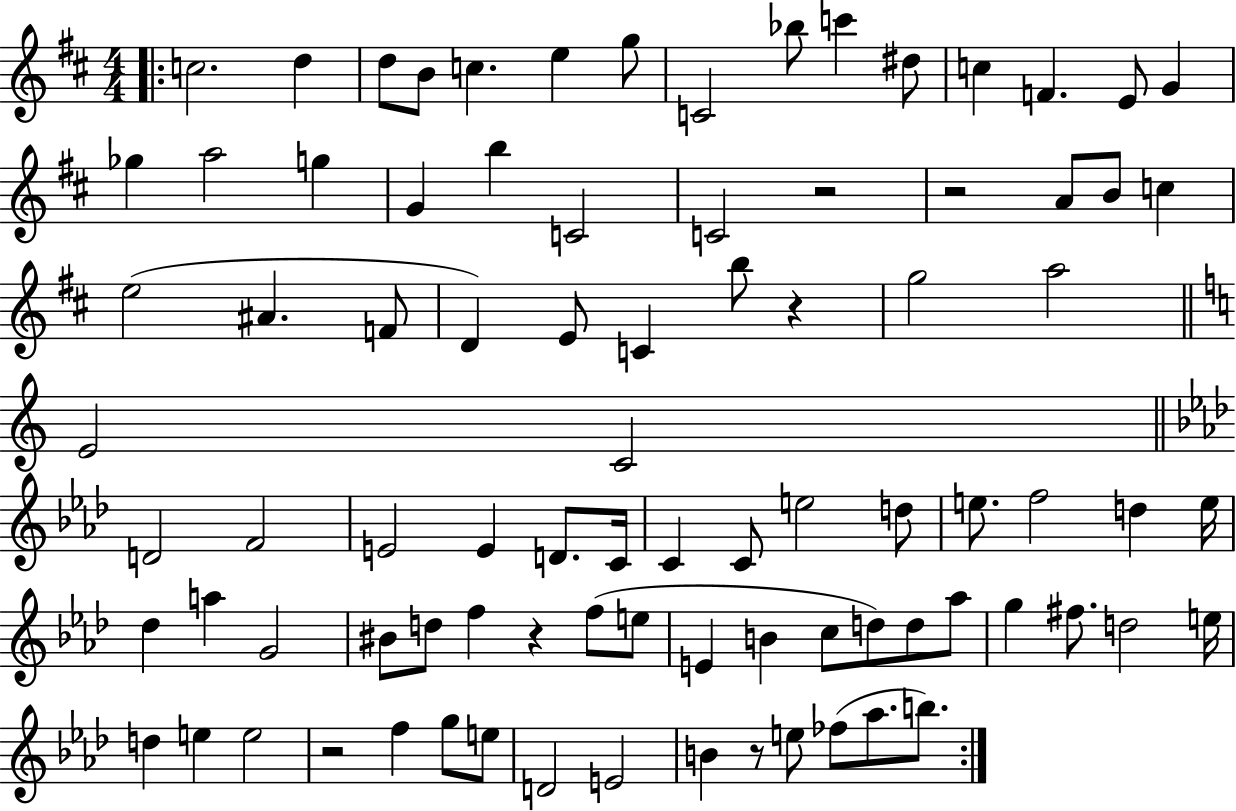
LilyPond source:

{
  \clef treble
  \numericTimeSignature
  \time 4/4
  \key d \major
  \repeat volta 2 { \bar ".|:" c''2. d''4 | d''8 b'8 c''4. e''4 g''8 | c'2 bes''8 c'''4 dis''8 | c''4 f'4. e'8 g'4 | \break ges''4 a''2 g''4 | g'4 b''4 c'2 | c'2 r2 | r2 a'8 b'8 c''4 | \break e''2( ais'4. f'8 | d'4) e'8 c'4 b''8 r4 | g''2 a''2 | \bar "||" \break \key c \major e'2 c'2 | \bar "||" \break \key f \minor d'2 f'2 | e'2 e'4 d'8. c'16 | c'4 c'8 e''2 d''8 | e''8. f''2 d''4 e''16 | \break des''4 a''4 g'2 | bis'8 d''8 f''4 r4 f''8( e''8 | e'4 b'4 c''8 d''8) d''8 aes''8 | g''4 fis''8. d''2 e''16 | \break d''4 e''4 e''2 | r2 f''4 g''8 e''8 | d'2 e'2 | b'4 r8 e''8 fes''8( aes''8. b''8.) | \break }
}